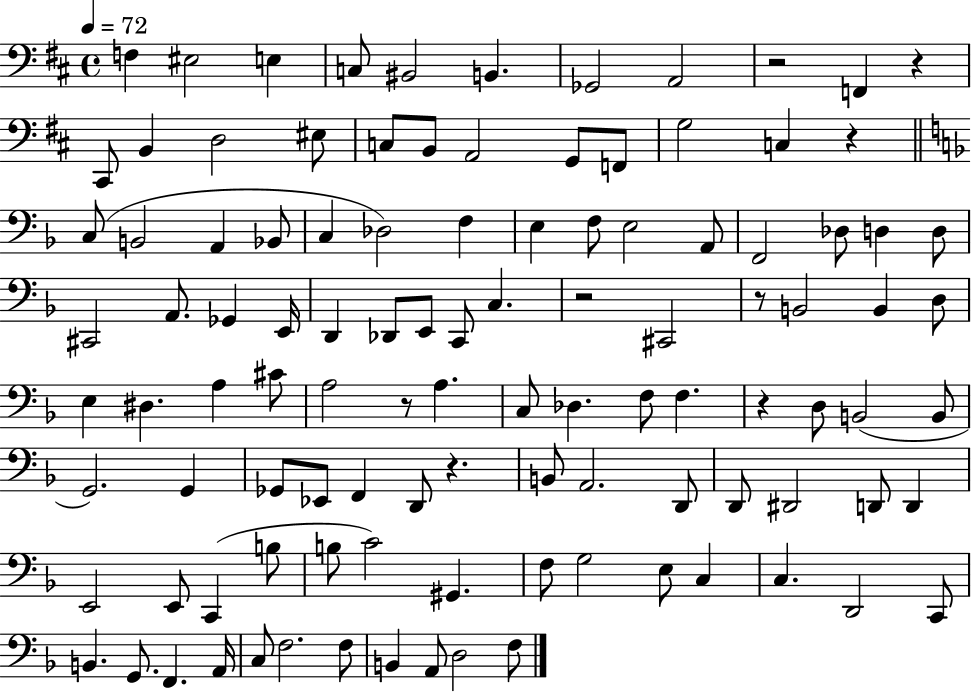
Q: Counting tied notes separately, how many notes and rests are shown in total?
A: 107